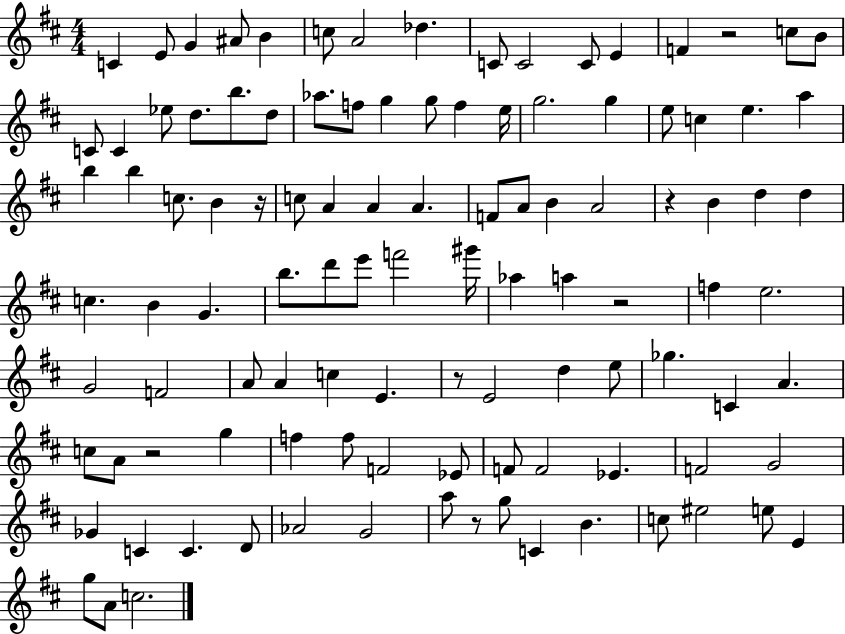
C4/q E4/e G4/q A#4/e B4/q C5/e A4/h Db5/q. C4/e C4/h C4/e E4/q F4/q R/h C5/e B4/e C4/e C4/q Eb5/e D5/e. B5/e. D5/e Ab5/e. F5/e G5/q G5/e F5/q E5/s G5/h. G5/q E5/e C5/q E5/q. A5/q B5/q B5/q C5/e. B4/q R/s C5/e A4/q A4/q A4/q. F4/e A4/e B4/q A4/h R/q B4/q D5/q D5/q C5/q. B4/q G4/q. B5/e. D6/e E6/e F6/h G#6/s Ab5/q A5/q R/h F5/q E5/h. G4/h F4/h A4/e A4/q C5/q E4/q. R/e E4/h D5/q E5/e Gb5/q. C4/q A4/q. C5/e A4/e R/h G5/q F5/q F5/e F4/h Eb4/e F4/e F4/h Eb4/q. F4/h G4/h Gb4/q C4/q C4/q. D4/e Ab4/h G4/h A5/e R/e G5/e C4/q B4/q. C5/e E#5/h E5/e E4/q G5/e A4/e C5/h.